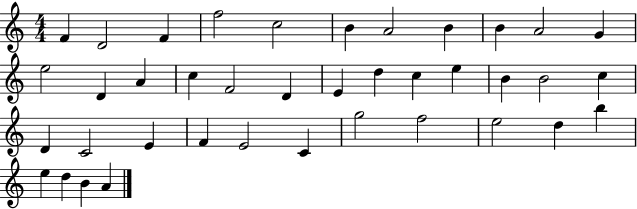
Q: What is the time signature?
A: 4/4